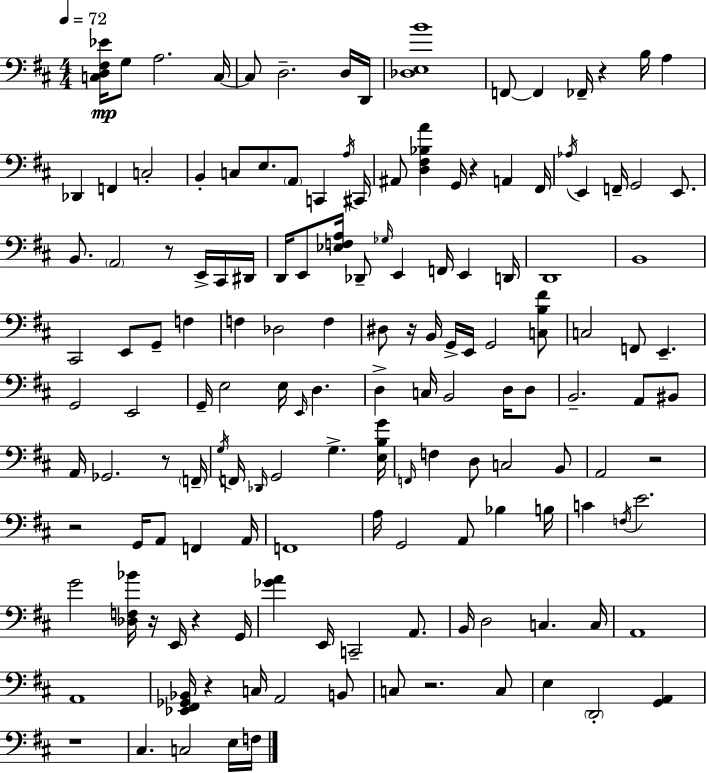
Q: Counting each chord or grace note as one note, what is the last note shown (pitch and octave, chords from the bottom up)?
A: F3